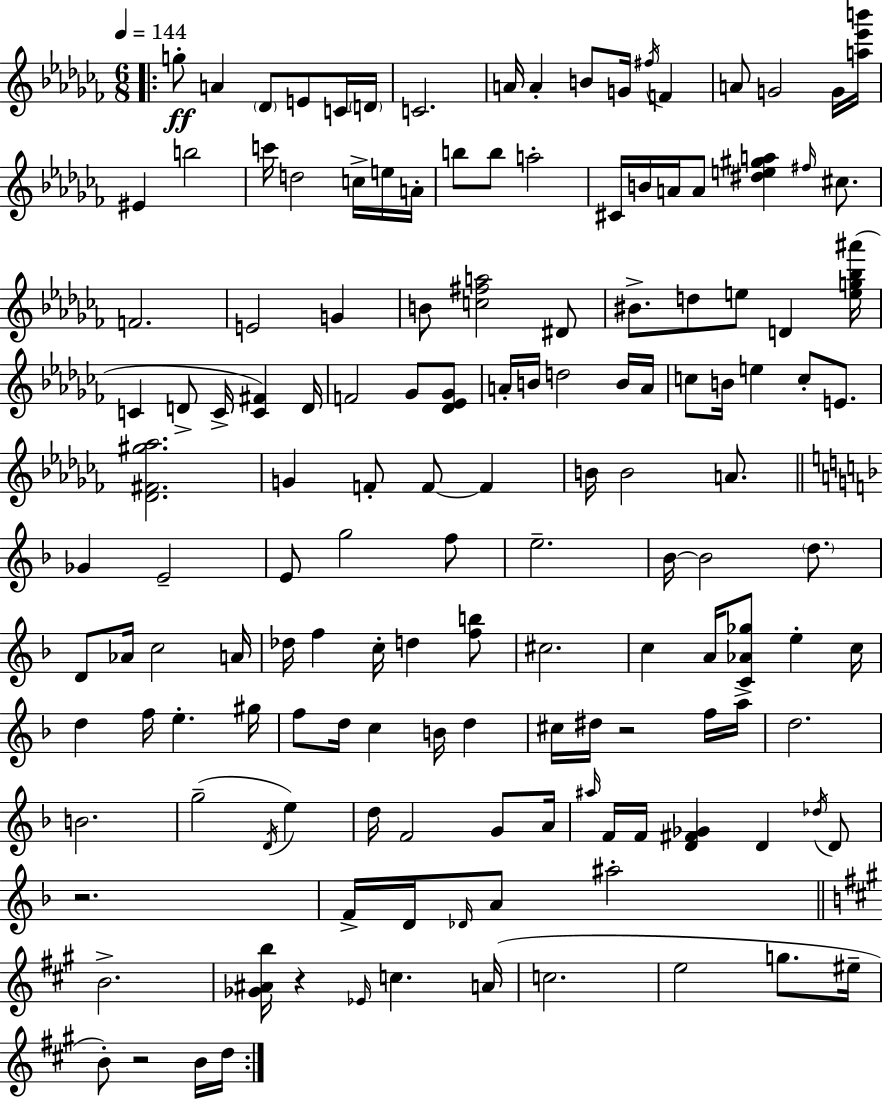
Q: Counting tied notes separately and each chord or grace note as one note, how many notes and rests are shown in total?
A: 145